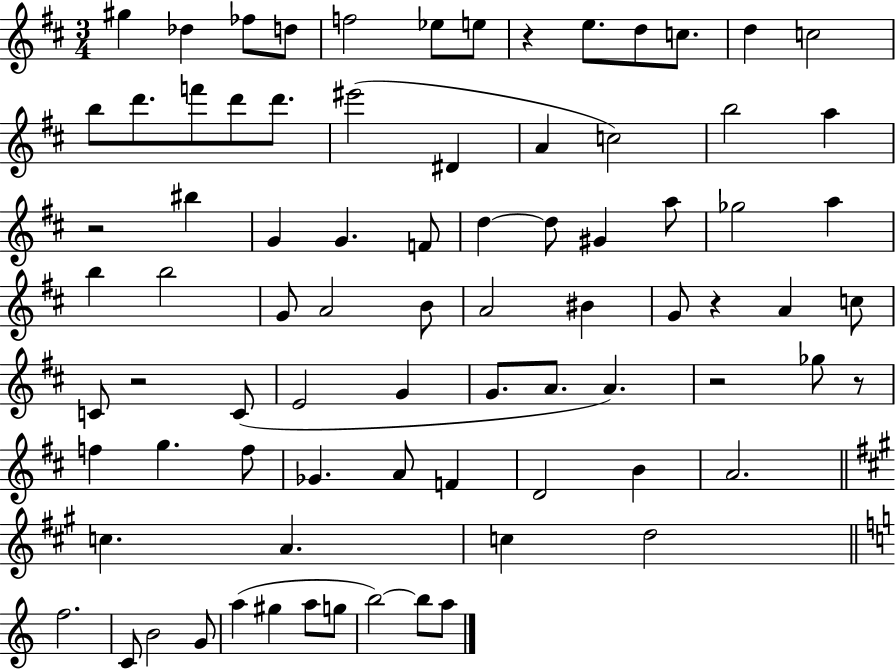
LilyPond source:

{
  \clef treble
  \numericTimeSignature
  \time 3/4
  \key d \major
  gis''4 des''4 fes''8 d''8 | f''2 ees''8 e''8 | r4 e''8. d''8 c''8. | d''4 c''2 | \break b''8 d'''8. f'''8 d'''8 d'''8. | eis'''2( dis'4 | a'4 c''2) | b''2 a''4 | \break r2 bis''4 | g'4 g'4. f'8 | d''4~ d''8 gis'4 a''8 | ges''2 a''4 | \break b''4 b''2 | g'8 a'2 b'8 | a'2 bis'4 | g'8 r4 a'4 c''8 | \break c'8 r2 c'8( | e'2 g'4 | g'8. a'8. a'4.) | r2 ges''8 r8 | \break f''4 g''4. f''8 | ges'4. a'8 f'4 | d'2 b'4 | a'2. | \break \bar "||" \break \key a \major c''4. a'4. | c''4 d''2 | \bar "||" \break \key c \major f''2. | c'8 b'2 g'8 | a''4( gis''4 a''8 g''8 | b''2~) b''8 a''8 | \break \bar "|."
}